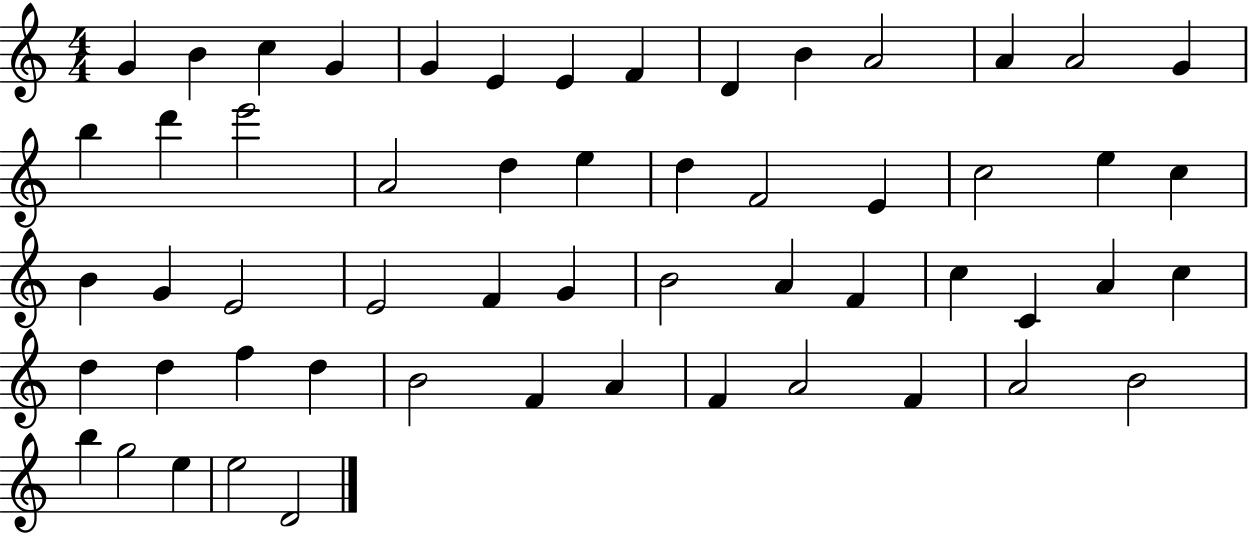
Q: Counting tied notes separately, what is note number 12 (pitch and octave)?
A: A4